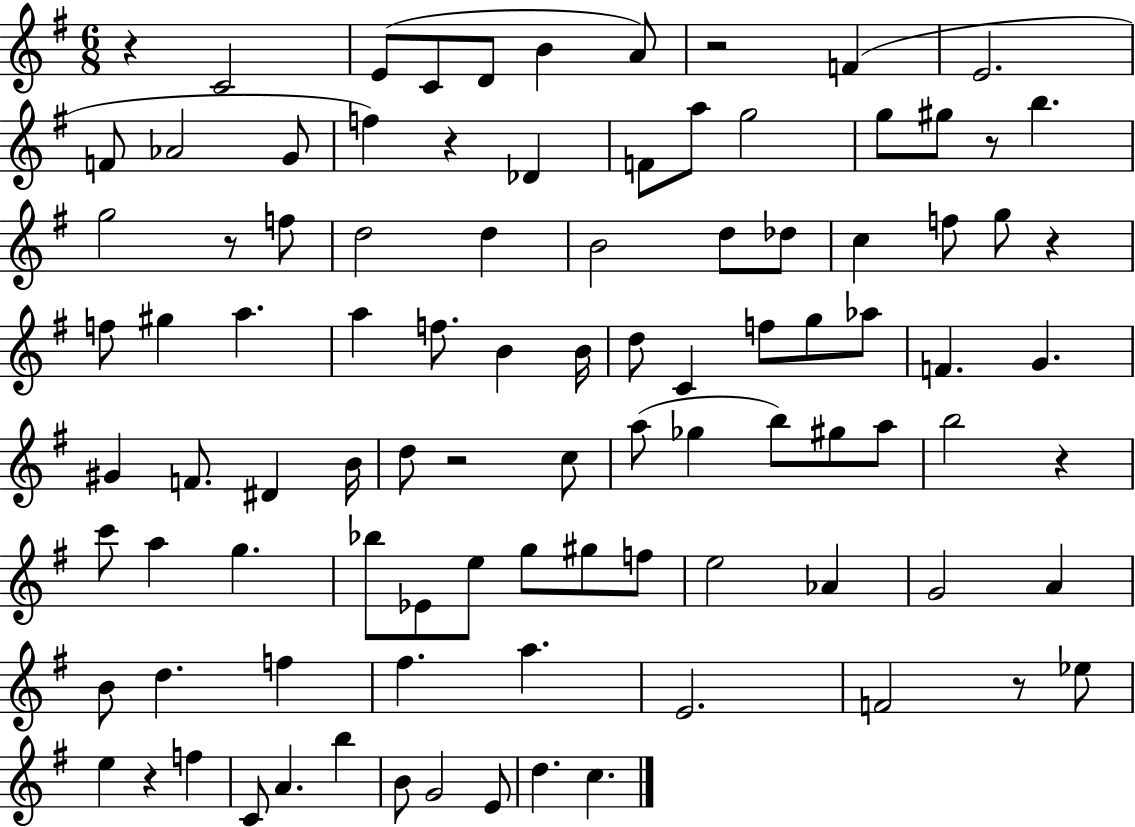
{
  \clef treble
  \numericTimeSignature
  \time 6/8
  \key g \major
  r4 c'2 | e'8( c'8 d'8 b'4 a'8) | r2 f'4( | e'2. | \break f'8 aes'2 g'8 | f''4) r4 des'4 | f'8 a''8 g''2 | g''8 gis''8 r8 b''4. | \break g''2 r8 f''8 | d''2 d''4 | b'2 d''8 des''8 | c''4 f''8 g''8 r4 | \break f''8 gis''4 a''4. | a''4 f''8. b'4 b'16 | d''8 c'4 f''8 g''8 aes''8 | f'4. g'4. | \break gis'4 f'8. dis'4 b'16 | d''8 r2 c''8 | a''8( ges''4 b''8) gis''8 a''8 | b''2 r4 | \break c'''8 a''4 g''4. | bes''8 ees'8 e''8 g''8 gis''8 f''8 | e''2 aes'4 | g'2 a'4 | \break b'8 d''4. f''4 | fis''4. a''4. | e'2. | f'2 r8 ees''8 | \break e''4 r4 f''4 | c'8 a'4. b''4 | b'8 g'2 e'8 | d''4. c''4. | \break \bar "|."
}